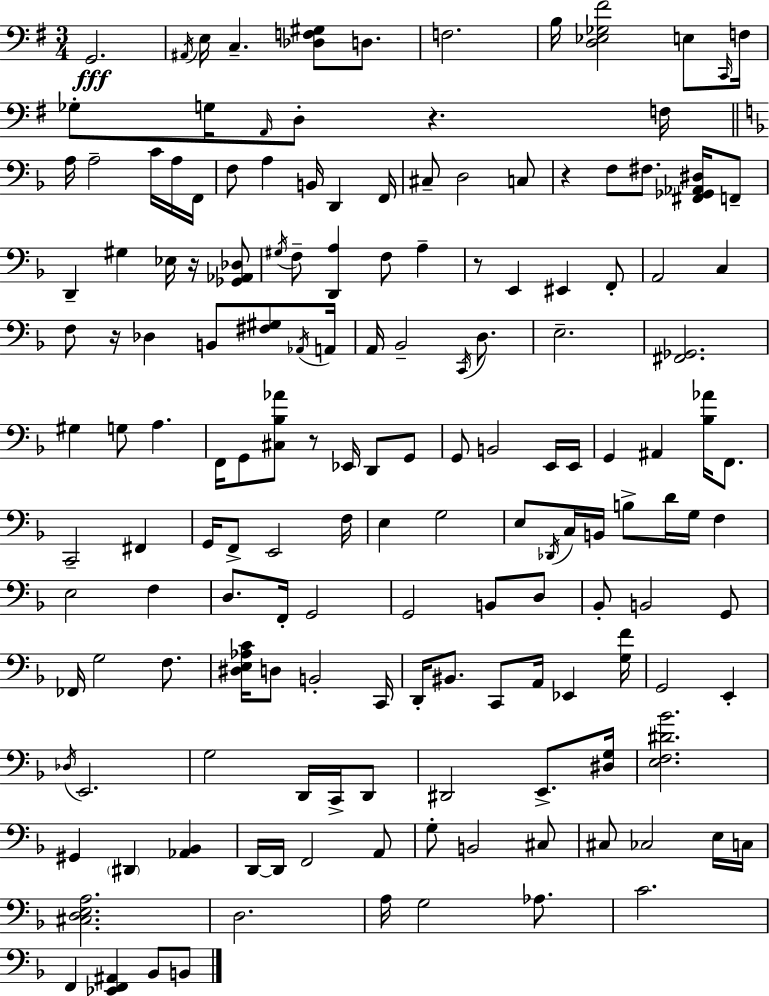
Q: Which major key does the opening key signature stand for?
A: G major